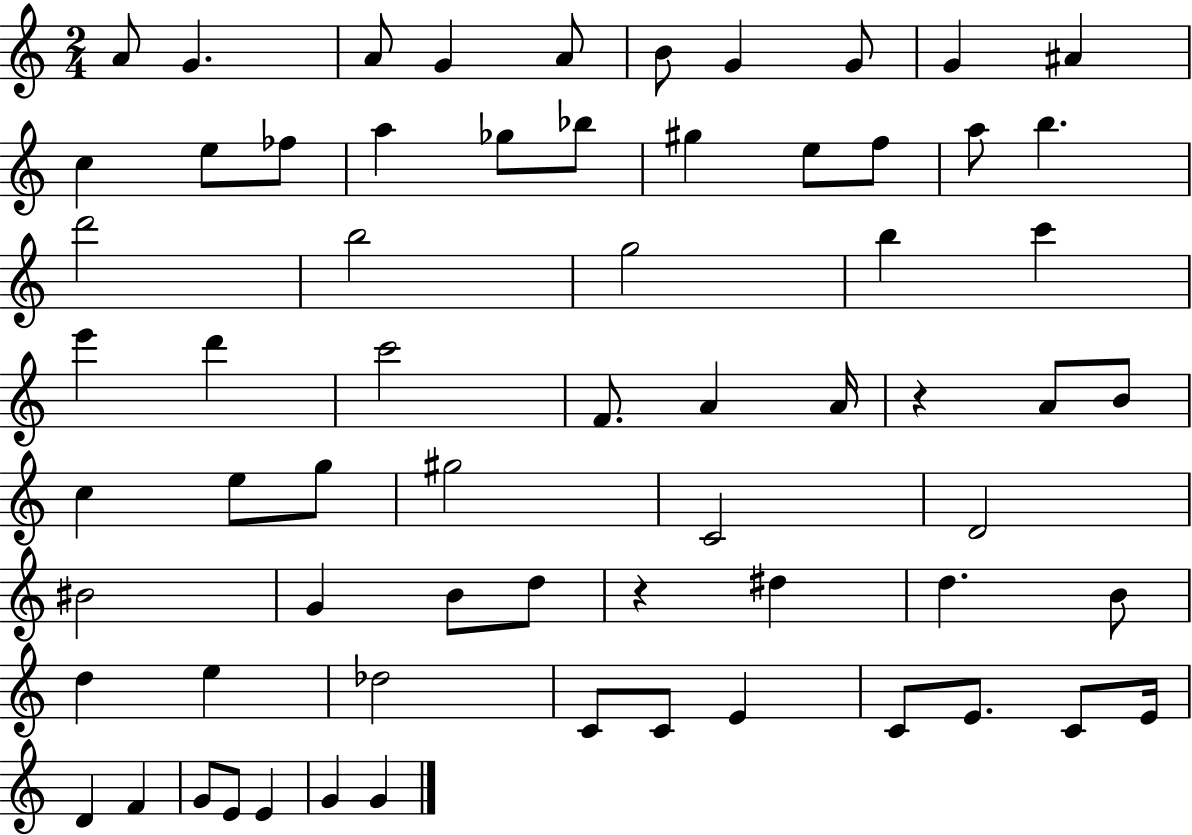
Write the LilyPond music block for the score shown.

{
  \clef treble
  \numericTimeSignature
  \time 2/4
  \key c \major
  a'8 g'4. | a'8 g'4 a'8 | b'8 g'4 g'8 | g'4 ais'4 | \break c''4 e''8 fes''8 | a''4 ges''8 bes''8 | gis''4 e''8 f''8 | a''8 b''4. | \break d'''2 | b''2 | g''2 | b''4 c'''4 | \break e'''4 d'''4 | c'''2 | f'8. a'4 a'16 | r4 a'8 b'8 | \break c''4 e''8 g''8 | gis''2 | c'2 | d'2 | \break bis'2 | g'4 b'8 d''8 | r4 dis''4 | d''4. b'8 | \break d''4 e''4 | des''2 | c'8 c'8 e'4 | c'8 e'8. c'8 e'16 | \break d'4 f'4 | g'8 e'8 e'4 | g'4 g'4 | \bar "|."
}